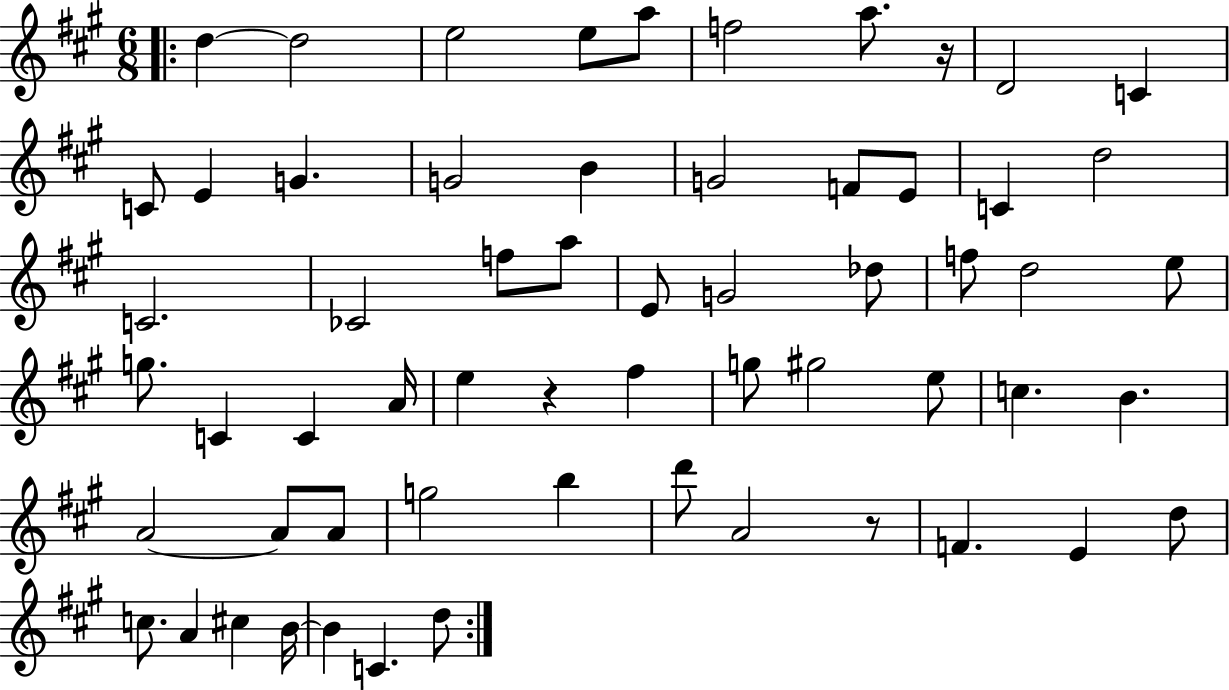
X:1
T:
M:6/8
L:1/8
K:A
|: d2- d4 | e4 e a | =f4 a3/2 z/2 | D4 =C2 |
=C E2 =G3 | =G4 B2 | =G4 =F E | =C2 d4 |
=C6 | _C4 =f a | E =G4 _d | =f d4 e |
=g3/2 =C2 =C2 A/2 | e2 z2 f2 | =g ^g4 e | =c3 B3 |
A4- A A | =g4 b2 | d' A4 z | =F3 E2 d |
=c3/2 A2 ^c2 B/2- | B2 =C3 d :|